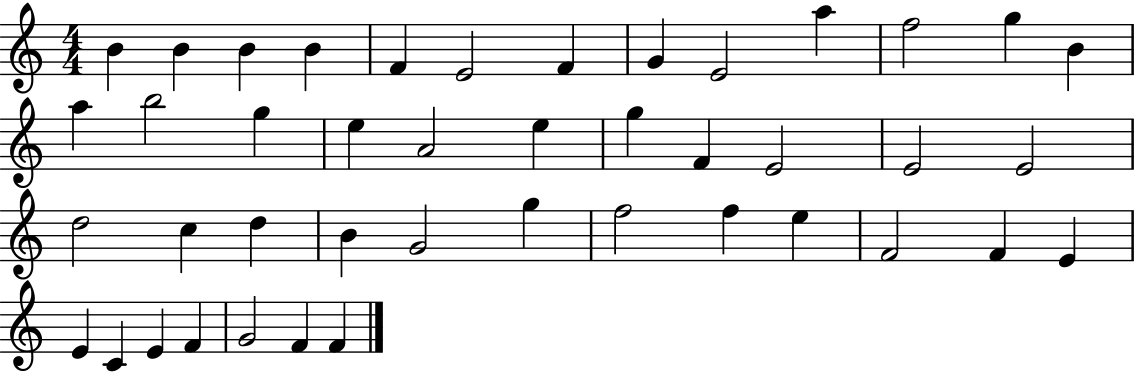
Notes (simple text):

B4/q B4/q B4/q B4/q F4/q E4/h F4/q G4/q E4/h A5/q F5/h G5/q B4/q A5/q B5/h G5/q E5/q A4/h E5/q G5/q F4/q E4/h E4/h E4/h D5/h C5/q D5/q B4/q G4/h G5/q F5/h F5/q E5/q F4/h F4/q E4/q E4/q C4/q E4/q F4/q G4/h F4/q F4/q